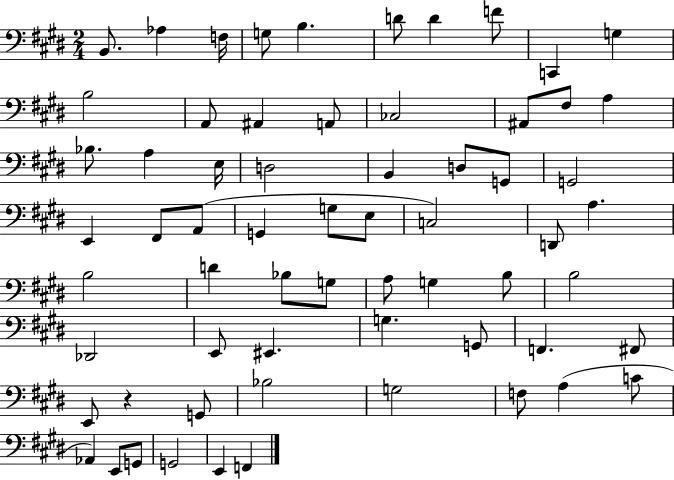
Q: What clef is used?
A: bass